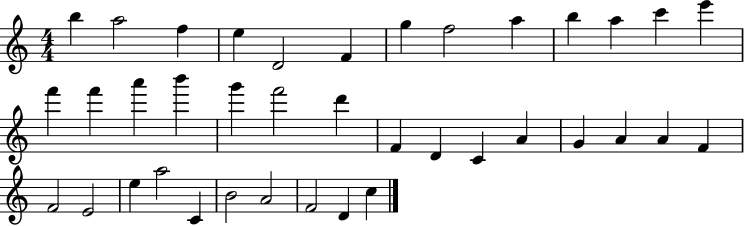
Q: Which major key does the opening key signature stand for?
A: C major